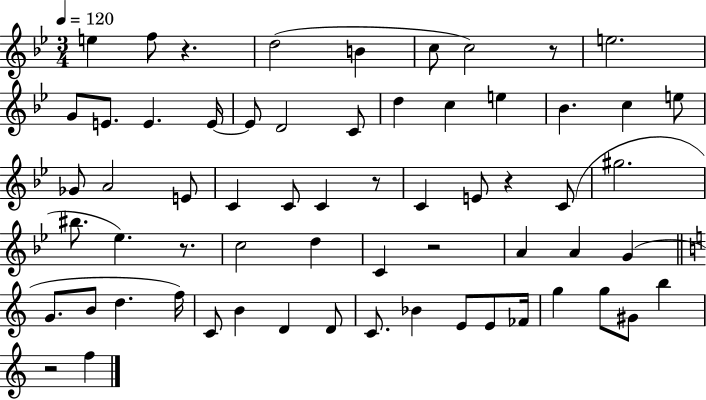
{
  \clef treble
  \numericTimeSignature
  \time 3/4
  \key bes \major
  \tempo 4 = 120
  e''4 f''8 r4. | d''2( b'4 | c''8 c''2) r8 | e''2. | \break g'8 e'8. e'4. e'16~ | e'8 d'2 c'8 | d''4 c''4 e''4 | bes'4. c''4 e''8 | \break ges'8 a'2 e'8 | c'4 c'8 c'4 r8 | c'4 e'8 r4 c'8( | gis''2. | \break bis''8. ees''4.) r8. | c''2 d''4 | c'4 r2 | a'4 a'4 g'4( | \break \bar "||" \break \key a \minor g'8. b'8 d''4. f''16) | c'8 b'4 d'4 d'8 | c'8. bes'4 e'8 e'8 fes'16 | g''4 g''8 gis'8 b''4 | \break r2 f''4 | \bar "|."
}